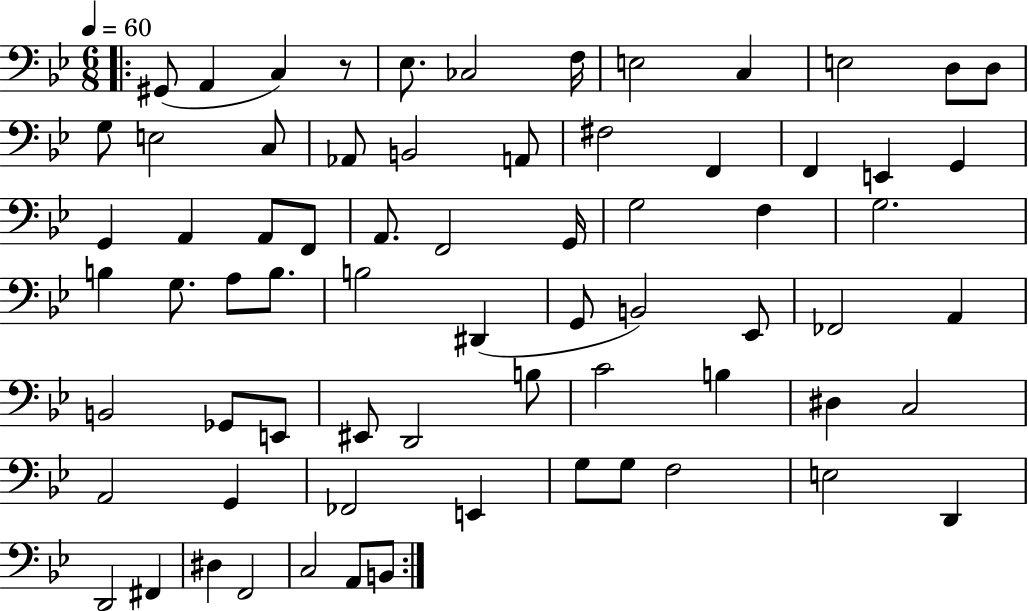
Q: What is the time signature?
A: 6/8